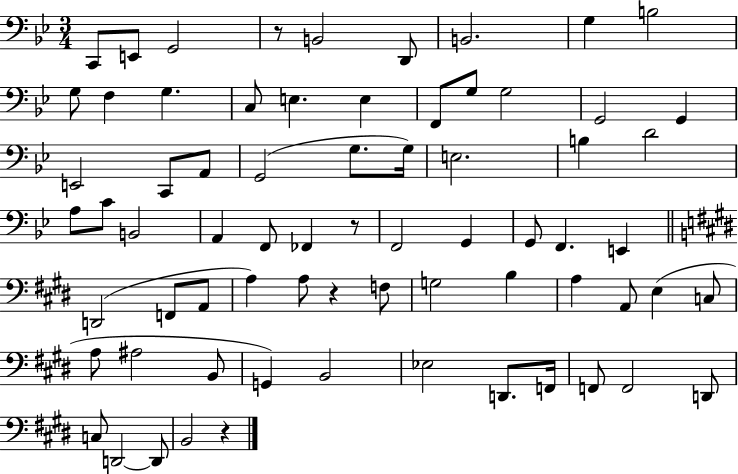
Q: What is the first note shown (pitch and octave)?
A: C2